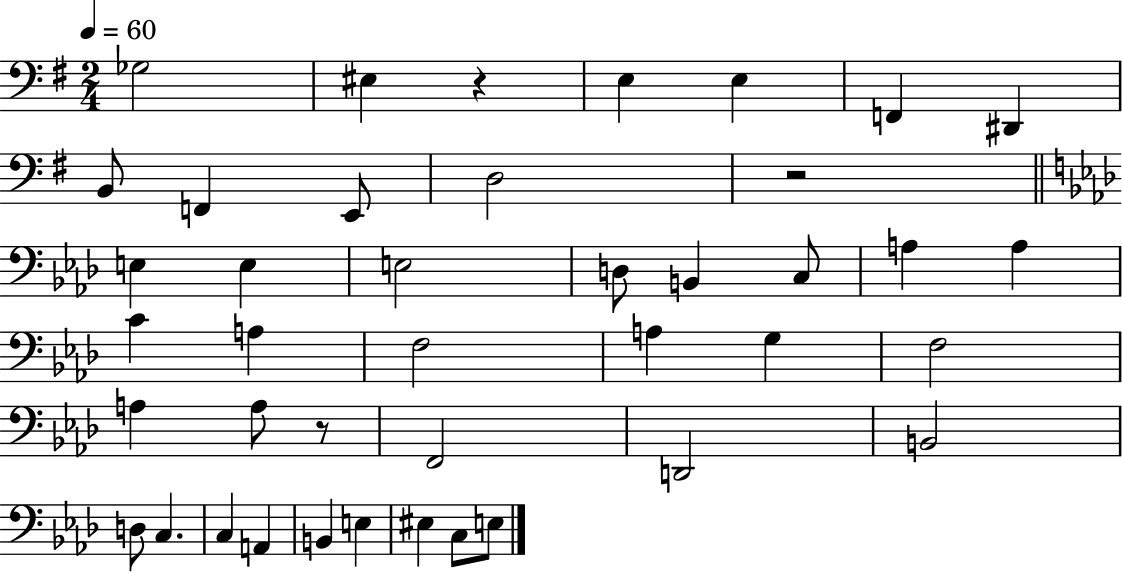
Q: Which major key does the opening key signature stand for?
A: G major